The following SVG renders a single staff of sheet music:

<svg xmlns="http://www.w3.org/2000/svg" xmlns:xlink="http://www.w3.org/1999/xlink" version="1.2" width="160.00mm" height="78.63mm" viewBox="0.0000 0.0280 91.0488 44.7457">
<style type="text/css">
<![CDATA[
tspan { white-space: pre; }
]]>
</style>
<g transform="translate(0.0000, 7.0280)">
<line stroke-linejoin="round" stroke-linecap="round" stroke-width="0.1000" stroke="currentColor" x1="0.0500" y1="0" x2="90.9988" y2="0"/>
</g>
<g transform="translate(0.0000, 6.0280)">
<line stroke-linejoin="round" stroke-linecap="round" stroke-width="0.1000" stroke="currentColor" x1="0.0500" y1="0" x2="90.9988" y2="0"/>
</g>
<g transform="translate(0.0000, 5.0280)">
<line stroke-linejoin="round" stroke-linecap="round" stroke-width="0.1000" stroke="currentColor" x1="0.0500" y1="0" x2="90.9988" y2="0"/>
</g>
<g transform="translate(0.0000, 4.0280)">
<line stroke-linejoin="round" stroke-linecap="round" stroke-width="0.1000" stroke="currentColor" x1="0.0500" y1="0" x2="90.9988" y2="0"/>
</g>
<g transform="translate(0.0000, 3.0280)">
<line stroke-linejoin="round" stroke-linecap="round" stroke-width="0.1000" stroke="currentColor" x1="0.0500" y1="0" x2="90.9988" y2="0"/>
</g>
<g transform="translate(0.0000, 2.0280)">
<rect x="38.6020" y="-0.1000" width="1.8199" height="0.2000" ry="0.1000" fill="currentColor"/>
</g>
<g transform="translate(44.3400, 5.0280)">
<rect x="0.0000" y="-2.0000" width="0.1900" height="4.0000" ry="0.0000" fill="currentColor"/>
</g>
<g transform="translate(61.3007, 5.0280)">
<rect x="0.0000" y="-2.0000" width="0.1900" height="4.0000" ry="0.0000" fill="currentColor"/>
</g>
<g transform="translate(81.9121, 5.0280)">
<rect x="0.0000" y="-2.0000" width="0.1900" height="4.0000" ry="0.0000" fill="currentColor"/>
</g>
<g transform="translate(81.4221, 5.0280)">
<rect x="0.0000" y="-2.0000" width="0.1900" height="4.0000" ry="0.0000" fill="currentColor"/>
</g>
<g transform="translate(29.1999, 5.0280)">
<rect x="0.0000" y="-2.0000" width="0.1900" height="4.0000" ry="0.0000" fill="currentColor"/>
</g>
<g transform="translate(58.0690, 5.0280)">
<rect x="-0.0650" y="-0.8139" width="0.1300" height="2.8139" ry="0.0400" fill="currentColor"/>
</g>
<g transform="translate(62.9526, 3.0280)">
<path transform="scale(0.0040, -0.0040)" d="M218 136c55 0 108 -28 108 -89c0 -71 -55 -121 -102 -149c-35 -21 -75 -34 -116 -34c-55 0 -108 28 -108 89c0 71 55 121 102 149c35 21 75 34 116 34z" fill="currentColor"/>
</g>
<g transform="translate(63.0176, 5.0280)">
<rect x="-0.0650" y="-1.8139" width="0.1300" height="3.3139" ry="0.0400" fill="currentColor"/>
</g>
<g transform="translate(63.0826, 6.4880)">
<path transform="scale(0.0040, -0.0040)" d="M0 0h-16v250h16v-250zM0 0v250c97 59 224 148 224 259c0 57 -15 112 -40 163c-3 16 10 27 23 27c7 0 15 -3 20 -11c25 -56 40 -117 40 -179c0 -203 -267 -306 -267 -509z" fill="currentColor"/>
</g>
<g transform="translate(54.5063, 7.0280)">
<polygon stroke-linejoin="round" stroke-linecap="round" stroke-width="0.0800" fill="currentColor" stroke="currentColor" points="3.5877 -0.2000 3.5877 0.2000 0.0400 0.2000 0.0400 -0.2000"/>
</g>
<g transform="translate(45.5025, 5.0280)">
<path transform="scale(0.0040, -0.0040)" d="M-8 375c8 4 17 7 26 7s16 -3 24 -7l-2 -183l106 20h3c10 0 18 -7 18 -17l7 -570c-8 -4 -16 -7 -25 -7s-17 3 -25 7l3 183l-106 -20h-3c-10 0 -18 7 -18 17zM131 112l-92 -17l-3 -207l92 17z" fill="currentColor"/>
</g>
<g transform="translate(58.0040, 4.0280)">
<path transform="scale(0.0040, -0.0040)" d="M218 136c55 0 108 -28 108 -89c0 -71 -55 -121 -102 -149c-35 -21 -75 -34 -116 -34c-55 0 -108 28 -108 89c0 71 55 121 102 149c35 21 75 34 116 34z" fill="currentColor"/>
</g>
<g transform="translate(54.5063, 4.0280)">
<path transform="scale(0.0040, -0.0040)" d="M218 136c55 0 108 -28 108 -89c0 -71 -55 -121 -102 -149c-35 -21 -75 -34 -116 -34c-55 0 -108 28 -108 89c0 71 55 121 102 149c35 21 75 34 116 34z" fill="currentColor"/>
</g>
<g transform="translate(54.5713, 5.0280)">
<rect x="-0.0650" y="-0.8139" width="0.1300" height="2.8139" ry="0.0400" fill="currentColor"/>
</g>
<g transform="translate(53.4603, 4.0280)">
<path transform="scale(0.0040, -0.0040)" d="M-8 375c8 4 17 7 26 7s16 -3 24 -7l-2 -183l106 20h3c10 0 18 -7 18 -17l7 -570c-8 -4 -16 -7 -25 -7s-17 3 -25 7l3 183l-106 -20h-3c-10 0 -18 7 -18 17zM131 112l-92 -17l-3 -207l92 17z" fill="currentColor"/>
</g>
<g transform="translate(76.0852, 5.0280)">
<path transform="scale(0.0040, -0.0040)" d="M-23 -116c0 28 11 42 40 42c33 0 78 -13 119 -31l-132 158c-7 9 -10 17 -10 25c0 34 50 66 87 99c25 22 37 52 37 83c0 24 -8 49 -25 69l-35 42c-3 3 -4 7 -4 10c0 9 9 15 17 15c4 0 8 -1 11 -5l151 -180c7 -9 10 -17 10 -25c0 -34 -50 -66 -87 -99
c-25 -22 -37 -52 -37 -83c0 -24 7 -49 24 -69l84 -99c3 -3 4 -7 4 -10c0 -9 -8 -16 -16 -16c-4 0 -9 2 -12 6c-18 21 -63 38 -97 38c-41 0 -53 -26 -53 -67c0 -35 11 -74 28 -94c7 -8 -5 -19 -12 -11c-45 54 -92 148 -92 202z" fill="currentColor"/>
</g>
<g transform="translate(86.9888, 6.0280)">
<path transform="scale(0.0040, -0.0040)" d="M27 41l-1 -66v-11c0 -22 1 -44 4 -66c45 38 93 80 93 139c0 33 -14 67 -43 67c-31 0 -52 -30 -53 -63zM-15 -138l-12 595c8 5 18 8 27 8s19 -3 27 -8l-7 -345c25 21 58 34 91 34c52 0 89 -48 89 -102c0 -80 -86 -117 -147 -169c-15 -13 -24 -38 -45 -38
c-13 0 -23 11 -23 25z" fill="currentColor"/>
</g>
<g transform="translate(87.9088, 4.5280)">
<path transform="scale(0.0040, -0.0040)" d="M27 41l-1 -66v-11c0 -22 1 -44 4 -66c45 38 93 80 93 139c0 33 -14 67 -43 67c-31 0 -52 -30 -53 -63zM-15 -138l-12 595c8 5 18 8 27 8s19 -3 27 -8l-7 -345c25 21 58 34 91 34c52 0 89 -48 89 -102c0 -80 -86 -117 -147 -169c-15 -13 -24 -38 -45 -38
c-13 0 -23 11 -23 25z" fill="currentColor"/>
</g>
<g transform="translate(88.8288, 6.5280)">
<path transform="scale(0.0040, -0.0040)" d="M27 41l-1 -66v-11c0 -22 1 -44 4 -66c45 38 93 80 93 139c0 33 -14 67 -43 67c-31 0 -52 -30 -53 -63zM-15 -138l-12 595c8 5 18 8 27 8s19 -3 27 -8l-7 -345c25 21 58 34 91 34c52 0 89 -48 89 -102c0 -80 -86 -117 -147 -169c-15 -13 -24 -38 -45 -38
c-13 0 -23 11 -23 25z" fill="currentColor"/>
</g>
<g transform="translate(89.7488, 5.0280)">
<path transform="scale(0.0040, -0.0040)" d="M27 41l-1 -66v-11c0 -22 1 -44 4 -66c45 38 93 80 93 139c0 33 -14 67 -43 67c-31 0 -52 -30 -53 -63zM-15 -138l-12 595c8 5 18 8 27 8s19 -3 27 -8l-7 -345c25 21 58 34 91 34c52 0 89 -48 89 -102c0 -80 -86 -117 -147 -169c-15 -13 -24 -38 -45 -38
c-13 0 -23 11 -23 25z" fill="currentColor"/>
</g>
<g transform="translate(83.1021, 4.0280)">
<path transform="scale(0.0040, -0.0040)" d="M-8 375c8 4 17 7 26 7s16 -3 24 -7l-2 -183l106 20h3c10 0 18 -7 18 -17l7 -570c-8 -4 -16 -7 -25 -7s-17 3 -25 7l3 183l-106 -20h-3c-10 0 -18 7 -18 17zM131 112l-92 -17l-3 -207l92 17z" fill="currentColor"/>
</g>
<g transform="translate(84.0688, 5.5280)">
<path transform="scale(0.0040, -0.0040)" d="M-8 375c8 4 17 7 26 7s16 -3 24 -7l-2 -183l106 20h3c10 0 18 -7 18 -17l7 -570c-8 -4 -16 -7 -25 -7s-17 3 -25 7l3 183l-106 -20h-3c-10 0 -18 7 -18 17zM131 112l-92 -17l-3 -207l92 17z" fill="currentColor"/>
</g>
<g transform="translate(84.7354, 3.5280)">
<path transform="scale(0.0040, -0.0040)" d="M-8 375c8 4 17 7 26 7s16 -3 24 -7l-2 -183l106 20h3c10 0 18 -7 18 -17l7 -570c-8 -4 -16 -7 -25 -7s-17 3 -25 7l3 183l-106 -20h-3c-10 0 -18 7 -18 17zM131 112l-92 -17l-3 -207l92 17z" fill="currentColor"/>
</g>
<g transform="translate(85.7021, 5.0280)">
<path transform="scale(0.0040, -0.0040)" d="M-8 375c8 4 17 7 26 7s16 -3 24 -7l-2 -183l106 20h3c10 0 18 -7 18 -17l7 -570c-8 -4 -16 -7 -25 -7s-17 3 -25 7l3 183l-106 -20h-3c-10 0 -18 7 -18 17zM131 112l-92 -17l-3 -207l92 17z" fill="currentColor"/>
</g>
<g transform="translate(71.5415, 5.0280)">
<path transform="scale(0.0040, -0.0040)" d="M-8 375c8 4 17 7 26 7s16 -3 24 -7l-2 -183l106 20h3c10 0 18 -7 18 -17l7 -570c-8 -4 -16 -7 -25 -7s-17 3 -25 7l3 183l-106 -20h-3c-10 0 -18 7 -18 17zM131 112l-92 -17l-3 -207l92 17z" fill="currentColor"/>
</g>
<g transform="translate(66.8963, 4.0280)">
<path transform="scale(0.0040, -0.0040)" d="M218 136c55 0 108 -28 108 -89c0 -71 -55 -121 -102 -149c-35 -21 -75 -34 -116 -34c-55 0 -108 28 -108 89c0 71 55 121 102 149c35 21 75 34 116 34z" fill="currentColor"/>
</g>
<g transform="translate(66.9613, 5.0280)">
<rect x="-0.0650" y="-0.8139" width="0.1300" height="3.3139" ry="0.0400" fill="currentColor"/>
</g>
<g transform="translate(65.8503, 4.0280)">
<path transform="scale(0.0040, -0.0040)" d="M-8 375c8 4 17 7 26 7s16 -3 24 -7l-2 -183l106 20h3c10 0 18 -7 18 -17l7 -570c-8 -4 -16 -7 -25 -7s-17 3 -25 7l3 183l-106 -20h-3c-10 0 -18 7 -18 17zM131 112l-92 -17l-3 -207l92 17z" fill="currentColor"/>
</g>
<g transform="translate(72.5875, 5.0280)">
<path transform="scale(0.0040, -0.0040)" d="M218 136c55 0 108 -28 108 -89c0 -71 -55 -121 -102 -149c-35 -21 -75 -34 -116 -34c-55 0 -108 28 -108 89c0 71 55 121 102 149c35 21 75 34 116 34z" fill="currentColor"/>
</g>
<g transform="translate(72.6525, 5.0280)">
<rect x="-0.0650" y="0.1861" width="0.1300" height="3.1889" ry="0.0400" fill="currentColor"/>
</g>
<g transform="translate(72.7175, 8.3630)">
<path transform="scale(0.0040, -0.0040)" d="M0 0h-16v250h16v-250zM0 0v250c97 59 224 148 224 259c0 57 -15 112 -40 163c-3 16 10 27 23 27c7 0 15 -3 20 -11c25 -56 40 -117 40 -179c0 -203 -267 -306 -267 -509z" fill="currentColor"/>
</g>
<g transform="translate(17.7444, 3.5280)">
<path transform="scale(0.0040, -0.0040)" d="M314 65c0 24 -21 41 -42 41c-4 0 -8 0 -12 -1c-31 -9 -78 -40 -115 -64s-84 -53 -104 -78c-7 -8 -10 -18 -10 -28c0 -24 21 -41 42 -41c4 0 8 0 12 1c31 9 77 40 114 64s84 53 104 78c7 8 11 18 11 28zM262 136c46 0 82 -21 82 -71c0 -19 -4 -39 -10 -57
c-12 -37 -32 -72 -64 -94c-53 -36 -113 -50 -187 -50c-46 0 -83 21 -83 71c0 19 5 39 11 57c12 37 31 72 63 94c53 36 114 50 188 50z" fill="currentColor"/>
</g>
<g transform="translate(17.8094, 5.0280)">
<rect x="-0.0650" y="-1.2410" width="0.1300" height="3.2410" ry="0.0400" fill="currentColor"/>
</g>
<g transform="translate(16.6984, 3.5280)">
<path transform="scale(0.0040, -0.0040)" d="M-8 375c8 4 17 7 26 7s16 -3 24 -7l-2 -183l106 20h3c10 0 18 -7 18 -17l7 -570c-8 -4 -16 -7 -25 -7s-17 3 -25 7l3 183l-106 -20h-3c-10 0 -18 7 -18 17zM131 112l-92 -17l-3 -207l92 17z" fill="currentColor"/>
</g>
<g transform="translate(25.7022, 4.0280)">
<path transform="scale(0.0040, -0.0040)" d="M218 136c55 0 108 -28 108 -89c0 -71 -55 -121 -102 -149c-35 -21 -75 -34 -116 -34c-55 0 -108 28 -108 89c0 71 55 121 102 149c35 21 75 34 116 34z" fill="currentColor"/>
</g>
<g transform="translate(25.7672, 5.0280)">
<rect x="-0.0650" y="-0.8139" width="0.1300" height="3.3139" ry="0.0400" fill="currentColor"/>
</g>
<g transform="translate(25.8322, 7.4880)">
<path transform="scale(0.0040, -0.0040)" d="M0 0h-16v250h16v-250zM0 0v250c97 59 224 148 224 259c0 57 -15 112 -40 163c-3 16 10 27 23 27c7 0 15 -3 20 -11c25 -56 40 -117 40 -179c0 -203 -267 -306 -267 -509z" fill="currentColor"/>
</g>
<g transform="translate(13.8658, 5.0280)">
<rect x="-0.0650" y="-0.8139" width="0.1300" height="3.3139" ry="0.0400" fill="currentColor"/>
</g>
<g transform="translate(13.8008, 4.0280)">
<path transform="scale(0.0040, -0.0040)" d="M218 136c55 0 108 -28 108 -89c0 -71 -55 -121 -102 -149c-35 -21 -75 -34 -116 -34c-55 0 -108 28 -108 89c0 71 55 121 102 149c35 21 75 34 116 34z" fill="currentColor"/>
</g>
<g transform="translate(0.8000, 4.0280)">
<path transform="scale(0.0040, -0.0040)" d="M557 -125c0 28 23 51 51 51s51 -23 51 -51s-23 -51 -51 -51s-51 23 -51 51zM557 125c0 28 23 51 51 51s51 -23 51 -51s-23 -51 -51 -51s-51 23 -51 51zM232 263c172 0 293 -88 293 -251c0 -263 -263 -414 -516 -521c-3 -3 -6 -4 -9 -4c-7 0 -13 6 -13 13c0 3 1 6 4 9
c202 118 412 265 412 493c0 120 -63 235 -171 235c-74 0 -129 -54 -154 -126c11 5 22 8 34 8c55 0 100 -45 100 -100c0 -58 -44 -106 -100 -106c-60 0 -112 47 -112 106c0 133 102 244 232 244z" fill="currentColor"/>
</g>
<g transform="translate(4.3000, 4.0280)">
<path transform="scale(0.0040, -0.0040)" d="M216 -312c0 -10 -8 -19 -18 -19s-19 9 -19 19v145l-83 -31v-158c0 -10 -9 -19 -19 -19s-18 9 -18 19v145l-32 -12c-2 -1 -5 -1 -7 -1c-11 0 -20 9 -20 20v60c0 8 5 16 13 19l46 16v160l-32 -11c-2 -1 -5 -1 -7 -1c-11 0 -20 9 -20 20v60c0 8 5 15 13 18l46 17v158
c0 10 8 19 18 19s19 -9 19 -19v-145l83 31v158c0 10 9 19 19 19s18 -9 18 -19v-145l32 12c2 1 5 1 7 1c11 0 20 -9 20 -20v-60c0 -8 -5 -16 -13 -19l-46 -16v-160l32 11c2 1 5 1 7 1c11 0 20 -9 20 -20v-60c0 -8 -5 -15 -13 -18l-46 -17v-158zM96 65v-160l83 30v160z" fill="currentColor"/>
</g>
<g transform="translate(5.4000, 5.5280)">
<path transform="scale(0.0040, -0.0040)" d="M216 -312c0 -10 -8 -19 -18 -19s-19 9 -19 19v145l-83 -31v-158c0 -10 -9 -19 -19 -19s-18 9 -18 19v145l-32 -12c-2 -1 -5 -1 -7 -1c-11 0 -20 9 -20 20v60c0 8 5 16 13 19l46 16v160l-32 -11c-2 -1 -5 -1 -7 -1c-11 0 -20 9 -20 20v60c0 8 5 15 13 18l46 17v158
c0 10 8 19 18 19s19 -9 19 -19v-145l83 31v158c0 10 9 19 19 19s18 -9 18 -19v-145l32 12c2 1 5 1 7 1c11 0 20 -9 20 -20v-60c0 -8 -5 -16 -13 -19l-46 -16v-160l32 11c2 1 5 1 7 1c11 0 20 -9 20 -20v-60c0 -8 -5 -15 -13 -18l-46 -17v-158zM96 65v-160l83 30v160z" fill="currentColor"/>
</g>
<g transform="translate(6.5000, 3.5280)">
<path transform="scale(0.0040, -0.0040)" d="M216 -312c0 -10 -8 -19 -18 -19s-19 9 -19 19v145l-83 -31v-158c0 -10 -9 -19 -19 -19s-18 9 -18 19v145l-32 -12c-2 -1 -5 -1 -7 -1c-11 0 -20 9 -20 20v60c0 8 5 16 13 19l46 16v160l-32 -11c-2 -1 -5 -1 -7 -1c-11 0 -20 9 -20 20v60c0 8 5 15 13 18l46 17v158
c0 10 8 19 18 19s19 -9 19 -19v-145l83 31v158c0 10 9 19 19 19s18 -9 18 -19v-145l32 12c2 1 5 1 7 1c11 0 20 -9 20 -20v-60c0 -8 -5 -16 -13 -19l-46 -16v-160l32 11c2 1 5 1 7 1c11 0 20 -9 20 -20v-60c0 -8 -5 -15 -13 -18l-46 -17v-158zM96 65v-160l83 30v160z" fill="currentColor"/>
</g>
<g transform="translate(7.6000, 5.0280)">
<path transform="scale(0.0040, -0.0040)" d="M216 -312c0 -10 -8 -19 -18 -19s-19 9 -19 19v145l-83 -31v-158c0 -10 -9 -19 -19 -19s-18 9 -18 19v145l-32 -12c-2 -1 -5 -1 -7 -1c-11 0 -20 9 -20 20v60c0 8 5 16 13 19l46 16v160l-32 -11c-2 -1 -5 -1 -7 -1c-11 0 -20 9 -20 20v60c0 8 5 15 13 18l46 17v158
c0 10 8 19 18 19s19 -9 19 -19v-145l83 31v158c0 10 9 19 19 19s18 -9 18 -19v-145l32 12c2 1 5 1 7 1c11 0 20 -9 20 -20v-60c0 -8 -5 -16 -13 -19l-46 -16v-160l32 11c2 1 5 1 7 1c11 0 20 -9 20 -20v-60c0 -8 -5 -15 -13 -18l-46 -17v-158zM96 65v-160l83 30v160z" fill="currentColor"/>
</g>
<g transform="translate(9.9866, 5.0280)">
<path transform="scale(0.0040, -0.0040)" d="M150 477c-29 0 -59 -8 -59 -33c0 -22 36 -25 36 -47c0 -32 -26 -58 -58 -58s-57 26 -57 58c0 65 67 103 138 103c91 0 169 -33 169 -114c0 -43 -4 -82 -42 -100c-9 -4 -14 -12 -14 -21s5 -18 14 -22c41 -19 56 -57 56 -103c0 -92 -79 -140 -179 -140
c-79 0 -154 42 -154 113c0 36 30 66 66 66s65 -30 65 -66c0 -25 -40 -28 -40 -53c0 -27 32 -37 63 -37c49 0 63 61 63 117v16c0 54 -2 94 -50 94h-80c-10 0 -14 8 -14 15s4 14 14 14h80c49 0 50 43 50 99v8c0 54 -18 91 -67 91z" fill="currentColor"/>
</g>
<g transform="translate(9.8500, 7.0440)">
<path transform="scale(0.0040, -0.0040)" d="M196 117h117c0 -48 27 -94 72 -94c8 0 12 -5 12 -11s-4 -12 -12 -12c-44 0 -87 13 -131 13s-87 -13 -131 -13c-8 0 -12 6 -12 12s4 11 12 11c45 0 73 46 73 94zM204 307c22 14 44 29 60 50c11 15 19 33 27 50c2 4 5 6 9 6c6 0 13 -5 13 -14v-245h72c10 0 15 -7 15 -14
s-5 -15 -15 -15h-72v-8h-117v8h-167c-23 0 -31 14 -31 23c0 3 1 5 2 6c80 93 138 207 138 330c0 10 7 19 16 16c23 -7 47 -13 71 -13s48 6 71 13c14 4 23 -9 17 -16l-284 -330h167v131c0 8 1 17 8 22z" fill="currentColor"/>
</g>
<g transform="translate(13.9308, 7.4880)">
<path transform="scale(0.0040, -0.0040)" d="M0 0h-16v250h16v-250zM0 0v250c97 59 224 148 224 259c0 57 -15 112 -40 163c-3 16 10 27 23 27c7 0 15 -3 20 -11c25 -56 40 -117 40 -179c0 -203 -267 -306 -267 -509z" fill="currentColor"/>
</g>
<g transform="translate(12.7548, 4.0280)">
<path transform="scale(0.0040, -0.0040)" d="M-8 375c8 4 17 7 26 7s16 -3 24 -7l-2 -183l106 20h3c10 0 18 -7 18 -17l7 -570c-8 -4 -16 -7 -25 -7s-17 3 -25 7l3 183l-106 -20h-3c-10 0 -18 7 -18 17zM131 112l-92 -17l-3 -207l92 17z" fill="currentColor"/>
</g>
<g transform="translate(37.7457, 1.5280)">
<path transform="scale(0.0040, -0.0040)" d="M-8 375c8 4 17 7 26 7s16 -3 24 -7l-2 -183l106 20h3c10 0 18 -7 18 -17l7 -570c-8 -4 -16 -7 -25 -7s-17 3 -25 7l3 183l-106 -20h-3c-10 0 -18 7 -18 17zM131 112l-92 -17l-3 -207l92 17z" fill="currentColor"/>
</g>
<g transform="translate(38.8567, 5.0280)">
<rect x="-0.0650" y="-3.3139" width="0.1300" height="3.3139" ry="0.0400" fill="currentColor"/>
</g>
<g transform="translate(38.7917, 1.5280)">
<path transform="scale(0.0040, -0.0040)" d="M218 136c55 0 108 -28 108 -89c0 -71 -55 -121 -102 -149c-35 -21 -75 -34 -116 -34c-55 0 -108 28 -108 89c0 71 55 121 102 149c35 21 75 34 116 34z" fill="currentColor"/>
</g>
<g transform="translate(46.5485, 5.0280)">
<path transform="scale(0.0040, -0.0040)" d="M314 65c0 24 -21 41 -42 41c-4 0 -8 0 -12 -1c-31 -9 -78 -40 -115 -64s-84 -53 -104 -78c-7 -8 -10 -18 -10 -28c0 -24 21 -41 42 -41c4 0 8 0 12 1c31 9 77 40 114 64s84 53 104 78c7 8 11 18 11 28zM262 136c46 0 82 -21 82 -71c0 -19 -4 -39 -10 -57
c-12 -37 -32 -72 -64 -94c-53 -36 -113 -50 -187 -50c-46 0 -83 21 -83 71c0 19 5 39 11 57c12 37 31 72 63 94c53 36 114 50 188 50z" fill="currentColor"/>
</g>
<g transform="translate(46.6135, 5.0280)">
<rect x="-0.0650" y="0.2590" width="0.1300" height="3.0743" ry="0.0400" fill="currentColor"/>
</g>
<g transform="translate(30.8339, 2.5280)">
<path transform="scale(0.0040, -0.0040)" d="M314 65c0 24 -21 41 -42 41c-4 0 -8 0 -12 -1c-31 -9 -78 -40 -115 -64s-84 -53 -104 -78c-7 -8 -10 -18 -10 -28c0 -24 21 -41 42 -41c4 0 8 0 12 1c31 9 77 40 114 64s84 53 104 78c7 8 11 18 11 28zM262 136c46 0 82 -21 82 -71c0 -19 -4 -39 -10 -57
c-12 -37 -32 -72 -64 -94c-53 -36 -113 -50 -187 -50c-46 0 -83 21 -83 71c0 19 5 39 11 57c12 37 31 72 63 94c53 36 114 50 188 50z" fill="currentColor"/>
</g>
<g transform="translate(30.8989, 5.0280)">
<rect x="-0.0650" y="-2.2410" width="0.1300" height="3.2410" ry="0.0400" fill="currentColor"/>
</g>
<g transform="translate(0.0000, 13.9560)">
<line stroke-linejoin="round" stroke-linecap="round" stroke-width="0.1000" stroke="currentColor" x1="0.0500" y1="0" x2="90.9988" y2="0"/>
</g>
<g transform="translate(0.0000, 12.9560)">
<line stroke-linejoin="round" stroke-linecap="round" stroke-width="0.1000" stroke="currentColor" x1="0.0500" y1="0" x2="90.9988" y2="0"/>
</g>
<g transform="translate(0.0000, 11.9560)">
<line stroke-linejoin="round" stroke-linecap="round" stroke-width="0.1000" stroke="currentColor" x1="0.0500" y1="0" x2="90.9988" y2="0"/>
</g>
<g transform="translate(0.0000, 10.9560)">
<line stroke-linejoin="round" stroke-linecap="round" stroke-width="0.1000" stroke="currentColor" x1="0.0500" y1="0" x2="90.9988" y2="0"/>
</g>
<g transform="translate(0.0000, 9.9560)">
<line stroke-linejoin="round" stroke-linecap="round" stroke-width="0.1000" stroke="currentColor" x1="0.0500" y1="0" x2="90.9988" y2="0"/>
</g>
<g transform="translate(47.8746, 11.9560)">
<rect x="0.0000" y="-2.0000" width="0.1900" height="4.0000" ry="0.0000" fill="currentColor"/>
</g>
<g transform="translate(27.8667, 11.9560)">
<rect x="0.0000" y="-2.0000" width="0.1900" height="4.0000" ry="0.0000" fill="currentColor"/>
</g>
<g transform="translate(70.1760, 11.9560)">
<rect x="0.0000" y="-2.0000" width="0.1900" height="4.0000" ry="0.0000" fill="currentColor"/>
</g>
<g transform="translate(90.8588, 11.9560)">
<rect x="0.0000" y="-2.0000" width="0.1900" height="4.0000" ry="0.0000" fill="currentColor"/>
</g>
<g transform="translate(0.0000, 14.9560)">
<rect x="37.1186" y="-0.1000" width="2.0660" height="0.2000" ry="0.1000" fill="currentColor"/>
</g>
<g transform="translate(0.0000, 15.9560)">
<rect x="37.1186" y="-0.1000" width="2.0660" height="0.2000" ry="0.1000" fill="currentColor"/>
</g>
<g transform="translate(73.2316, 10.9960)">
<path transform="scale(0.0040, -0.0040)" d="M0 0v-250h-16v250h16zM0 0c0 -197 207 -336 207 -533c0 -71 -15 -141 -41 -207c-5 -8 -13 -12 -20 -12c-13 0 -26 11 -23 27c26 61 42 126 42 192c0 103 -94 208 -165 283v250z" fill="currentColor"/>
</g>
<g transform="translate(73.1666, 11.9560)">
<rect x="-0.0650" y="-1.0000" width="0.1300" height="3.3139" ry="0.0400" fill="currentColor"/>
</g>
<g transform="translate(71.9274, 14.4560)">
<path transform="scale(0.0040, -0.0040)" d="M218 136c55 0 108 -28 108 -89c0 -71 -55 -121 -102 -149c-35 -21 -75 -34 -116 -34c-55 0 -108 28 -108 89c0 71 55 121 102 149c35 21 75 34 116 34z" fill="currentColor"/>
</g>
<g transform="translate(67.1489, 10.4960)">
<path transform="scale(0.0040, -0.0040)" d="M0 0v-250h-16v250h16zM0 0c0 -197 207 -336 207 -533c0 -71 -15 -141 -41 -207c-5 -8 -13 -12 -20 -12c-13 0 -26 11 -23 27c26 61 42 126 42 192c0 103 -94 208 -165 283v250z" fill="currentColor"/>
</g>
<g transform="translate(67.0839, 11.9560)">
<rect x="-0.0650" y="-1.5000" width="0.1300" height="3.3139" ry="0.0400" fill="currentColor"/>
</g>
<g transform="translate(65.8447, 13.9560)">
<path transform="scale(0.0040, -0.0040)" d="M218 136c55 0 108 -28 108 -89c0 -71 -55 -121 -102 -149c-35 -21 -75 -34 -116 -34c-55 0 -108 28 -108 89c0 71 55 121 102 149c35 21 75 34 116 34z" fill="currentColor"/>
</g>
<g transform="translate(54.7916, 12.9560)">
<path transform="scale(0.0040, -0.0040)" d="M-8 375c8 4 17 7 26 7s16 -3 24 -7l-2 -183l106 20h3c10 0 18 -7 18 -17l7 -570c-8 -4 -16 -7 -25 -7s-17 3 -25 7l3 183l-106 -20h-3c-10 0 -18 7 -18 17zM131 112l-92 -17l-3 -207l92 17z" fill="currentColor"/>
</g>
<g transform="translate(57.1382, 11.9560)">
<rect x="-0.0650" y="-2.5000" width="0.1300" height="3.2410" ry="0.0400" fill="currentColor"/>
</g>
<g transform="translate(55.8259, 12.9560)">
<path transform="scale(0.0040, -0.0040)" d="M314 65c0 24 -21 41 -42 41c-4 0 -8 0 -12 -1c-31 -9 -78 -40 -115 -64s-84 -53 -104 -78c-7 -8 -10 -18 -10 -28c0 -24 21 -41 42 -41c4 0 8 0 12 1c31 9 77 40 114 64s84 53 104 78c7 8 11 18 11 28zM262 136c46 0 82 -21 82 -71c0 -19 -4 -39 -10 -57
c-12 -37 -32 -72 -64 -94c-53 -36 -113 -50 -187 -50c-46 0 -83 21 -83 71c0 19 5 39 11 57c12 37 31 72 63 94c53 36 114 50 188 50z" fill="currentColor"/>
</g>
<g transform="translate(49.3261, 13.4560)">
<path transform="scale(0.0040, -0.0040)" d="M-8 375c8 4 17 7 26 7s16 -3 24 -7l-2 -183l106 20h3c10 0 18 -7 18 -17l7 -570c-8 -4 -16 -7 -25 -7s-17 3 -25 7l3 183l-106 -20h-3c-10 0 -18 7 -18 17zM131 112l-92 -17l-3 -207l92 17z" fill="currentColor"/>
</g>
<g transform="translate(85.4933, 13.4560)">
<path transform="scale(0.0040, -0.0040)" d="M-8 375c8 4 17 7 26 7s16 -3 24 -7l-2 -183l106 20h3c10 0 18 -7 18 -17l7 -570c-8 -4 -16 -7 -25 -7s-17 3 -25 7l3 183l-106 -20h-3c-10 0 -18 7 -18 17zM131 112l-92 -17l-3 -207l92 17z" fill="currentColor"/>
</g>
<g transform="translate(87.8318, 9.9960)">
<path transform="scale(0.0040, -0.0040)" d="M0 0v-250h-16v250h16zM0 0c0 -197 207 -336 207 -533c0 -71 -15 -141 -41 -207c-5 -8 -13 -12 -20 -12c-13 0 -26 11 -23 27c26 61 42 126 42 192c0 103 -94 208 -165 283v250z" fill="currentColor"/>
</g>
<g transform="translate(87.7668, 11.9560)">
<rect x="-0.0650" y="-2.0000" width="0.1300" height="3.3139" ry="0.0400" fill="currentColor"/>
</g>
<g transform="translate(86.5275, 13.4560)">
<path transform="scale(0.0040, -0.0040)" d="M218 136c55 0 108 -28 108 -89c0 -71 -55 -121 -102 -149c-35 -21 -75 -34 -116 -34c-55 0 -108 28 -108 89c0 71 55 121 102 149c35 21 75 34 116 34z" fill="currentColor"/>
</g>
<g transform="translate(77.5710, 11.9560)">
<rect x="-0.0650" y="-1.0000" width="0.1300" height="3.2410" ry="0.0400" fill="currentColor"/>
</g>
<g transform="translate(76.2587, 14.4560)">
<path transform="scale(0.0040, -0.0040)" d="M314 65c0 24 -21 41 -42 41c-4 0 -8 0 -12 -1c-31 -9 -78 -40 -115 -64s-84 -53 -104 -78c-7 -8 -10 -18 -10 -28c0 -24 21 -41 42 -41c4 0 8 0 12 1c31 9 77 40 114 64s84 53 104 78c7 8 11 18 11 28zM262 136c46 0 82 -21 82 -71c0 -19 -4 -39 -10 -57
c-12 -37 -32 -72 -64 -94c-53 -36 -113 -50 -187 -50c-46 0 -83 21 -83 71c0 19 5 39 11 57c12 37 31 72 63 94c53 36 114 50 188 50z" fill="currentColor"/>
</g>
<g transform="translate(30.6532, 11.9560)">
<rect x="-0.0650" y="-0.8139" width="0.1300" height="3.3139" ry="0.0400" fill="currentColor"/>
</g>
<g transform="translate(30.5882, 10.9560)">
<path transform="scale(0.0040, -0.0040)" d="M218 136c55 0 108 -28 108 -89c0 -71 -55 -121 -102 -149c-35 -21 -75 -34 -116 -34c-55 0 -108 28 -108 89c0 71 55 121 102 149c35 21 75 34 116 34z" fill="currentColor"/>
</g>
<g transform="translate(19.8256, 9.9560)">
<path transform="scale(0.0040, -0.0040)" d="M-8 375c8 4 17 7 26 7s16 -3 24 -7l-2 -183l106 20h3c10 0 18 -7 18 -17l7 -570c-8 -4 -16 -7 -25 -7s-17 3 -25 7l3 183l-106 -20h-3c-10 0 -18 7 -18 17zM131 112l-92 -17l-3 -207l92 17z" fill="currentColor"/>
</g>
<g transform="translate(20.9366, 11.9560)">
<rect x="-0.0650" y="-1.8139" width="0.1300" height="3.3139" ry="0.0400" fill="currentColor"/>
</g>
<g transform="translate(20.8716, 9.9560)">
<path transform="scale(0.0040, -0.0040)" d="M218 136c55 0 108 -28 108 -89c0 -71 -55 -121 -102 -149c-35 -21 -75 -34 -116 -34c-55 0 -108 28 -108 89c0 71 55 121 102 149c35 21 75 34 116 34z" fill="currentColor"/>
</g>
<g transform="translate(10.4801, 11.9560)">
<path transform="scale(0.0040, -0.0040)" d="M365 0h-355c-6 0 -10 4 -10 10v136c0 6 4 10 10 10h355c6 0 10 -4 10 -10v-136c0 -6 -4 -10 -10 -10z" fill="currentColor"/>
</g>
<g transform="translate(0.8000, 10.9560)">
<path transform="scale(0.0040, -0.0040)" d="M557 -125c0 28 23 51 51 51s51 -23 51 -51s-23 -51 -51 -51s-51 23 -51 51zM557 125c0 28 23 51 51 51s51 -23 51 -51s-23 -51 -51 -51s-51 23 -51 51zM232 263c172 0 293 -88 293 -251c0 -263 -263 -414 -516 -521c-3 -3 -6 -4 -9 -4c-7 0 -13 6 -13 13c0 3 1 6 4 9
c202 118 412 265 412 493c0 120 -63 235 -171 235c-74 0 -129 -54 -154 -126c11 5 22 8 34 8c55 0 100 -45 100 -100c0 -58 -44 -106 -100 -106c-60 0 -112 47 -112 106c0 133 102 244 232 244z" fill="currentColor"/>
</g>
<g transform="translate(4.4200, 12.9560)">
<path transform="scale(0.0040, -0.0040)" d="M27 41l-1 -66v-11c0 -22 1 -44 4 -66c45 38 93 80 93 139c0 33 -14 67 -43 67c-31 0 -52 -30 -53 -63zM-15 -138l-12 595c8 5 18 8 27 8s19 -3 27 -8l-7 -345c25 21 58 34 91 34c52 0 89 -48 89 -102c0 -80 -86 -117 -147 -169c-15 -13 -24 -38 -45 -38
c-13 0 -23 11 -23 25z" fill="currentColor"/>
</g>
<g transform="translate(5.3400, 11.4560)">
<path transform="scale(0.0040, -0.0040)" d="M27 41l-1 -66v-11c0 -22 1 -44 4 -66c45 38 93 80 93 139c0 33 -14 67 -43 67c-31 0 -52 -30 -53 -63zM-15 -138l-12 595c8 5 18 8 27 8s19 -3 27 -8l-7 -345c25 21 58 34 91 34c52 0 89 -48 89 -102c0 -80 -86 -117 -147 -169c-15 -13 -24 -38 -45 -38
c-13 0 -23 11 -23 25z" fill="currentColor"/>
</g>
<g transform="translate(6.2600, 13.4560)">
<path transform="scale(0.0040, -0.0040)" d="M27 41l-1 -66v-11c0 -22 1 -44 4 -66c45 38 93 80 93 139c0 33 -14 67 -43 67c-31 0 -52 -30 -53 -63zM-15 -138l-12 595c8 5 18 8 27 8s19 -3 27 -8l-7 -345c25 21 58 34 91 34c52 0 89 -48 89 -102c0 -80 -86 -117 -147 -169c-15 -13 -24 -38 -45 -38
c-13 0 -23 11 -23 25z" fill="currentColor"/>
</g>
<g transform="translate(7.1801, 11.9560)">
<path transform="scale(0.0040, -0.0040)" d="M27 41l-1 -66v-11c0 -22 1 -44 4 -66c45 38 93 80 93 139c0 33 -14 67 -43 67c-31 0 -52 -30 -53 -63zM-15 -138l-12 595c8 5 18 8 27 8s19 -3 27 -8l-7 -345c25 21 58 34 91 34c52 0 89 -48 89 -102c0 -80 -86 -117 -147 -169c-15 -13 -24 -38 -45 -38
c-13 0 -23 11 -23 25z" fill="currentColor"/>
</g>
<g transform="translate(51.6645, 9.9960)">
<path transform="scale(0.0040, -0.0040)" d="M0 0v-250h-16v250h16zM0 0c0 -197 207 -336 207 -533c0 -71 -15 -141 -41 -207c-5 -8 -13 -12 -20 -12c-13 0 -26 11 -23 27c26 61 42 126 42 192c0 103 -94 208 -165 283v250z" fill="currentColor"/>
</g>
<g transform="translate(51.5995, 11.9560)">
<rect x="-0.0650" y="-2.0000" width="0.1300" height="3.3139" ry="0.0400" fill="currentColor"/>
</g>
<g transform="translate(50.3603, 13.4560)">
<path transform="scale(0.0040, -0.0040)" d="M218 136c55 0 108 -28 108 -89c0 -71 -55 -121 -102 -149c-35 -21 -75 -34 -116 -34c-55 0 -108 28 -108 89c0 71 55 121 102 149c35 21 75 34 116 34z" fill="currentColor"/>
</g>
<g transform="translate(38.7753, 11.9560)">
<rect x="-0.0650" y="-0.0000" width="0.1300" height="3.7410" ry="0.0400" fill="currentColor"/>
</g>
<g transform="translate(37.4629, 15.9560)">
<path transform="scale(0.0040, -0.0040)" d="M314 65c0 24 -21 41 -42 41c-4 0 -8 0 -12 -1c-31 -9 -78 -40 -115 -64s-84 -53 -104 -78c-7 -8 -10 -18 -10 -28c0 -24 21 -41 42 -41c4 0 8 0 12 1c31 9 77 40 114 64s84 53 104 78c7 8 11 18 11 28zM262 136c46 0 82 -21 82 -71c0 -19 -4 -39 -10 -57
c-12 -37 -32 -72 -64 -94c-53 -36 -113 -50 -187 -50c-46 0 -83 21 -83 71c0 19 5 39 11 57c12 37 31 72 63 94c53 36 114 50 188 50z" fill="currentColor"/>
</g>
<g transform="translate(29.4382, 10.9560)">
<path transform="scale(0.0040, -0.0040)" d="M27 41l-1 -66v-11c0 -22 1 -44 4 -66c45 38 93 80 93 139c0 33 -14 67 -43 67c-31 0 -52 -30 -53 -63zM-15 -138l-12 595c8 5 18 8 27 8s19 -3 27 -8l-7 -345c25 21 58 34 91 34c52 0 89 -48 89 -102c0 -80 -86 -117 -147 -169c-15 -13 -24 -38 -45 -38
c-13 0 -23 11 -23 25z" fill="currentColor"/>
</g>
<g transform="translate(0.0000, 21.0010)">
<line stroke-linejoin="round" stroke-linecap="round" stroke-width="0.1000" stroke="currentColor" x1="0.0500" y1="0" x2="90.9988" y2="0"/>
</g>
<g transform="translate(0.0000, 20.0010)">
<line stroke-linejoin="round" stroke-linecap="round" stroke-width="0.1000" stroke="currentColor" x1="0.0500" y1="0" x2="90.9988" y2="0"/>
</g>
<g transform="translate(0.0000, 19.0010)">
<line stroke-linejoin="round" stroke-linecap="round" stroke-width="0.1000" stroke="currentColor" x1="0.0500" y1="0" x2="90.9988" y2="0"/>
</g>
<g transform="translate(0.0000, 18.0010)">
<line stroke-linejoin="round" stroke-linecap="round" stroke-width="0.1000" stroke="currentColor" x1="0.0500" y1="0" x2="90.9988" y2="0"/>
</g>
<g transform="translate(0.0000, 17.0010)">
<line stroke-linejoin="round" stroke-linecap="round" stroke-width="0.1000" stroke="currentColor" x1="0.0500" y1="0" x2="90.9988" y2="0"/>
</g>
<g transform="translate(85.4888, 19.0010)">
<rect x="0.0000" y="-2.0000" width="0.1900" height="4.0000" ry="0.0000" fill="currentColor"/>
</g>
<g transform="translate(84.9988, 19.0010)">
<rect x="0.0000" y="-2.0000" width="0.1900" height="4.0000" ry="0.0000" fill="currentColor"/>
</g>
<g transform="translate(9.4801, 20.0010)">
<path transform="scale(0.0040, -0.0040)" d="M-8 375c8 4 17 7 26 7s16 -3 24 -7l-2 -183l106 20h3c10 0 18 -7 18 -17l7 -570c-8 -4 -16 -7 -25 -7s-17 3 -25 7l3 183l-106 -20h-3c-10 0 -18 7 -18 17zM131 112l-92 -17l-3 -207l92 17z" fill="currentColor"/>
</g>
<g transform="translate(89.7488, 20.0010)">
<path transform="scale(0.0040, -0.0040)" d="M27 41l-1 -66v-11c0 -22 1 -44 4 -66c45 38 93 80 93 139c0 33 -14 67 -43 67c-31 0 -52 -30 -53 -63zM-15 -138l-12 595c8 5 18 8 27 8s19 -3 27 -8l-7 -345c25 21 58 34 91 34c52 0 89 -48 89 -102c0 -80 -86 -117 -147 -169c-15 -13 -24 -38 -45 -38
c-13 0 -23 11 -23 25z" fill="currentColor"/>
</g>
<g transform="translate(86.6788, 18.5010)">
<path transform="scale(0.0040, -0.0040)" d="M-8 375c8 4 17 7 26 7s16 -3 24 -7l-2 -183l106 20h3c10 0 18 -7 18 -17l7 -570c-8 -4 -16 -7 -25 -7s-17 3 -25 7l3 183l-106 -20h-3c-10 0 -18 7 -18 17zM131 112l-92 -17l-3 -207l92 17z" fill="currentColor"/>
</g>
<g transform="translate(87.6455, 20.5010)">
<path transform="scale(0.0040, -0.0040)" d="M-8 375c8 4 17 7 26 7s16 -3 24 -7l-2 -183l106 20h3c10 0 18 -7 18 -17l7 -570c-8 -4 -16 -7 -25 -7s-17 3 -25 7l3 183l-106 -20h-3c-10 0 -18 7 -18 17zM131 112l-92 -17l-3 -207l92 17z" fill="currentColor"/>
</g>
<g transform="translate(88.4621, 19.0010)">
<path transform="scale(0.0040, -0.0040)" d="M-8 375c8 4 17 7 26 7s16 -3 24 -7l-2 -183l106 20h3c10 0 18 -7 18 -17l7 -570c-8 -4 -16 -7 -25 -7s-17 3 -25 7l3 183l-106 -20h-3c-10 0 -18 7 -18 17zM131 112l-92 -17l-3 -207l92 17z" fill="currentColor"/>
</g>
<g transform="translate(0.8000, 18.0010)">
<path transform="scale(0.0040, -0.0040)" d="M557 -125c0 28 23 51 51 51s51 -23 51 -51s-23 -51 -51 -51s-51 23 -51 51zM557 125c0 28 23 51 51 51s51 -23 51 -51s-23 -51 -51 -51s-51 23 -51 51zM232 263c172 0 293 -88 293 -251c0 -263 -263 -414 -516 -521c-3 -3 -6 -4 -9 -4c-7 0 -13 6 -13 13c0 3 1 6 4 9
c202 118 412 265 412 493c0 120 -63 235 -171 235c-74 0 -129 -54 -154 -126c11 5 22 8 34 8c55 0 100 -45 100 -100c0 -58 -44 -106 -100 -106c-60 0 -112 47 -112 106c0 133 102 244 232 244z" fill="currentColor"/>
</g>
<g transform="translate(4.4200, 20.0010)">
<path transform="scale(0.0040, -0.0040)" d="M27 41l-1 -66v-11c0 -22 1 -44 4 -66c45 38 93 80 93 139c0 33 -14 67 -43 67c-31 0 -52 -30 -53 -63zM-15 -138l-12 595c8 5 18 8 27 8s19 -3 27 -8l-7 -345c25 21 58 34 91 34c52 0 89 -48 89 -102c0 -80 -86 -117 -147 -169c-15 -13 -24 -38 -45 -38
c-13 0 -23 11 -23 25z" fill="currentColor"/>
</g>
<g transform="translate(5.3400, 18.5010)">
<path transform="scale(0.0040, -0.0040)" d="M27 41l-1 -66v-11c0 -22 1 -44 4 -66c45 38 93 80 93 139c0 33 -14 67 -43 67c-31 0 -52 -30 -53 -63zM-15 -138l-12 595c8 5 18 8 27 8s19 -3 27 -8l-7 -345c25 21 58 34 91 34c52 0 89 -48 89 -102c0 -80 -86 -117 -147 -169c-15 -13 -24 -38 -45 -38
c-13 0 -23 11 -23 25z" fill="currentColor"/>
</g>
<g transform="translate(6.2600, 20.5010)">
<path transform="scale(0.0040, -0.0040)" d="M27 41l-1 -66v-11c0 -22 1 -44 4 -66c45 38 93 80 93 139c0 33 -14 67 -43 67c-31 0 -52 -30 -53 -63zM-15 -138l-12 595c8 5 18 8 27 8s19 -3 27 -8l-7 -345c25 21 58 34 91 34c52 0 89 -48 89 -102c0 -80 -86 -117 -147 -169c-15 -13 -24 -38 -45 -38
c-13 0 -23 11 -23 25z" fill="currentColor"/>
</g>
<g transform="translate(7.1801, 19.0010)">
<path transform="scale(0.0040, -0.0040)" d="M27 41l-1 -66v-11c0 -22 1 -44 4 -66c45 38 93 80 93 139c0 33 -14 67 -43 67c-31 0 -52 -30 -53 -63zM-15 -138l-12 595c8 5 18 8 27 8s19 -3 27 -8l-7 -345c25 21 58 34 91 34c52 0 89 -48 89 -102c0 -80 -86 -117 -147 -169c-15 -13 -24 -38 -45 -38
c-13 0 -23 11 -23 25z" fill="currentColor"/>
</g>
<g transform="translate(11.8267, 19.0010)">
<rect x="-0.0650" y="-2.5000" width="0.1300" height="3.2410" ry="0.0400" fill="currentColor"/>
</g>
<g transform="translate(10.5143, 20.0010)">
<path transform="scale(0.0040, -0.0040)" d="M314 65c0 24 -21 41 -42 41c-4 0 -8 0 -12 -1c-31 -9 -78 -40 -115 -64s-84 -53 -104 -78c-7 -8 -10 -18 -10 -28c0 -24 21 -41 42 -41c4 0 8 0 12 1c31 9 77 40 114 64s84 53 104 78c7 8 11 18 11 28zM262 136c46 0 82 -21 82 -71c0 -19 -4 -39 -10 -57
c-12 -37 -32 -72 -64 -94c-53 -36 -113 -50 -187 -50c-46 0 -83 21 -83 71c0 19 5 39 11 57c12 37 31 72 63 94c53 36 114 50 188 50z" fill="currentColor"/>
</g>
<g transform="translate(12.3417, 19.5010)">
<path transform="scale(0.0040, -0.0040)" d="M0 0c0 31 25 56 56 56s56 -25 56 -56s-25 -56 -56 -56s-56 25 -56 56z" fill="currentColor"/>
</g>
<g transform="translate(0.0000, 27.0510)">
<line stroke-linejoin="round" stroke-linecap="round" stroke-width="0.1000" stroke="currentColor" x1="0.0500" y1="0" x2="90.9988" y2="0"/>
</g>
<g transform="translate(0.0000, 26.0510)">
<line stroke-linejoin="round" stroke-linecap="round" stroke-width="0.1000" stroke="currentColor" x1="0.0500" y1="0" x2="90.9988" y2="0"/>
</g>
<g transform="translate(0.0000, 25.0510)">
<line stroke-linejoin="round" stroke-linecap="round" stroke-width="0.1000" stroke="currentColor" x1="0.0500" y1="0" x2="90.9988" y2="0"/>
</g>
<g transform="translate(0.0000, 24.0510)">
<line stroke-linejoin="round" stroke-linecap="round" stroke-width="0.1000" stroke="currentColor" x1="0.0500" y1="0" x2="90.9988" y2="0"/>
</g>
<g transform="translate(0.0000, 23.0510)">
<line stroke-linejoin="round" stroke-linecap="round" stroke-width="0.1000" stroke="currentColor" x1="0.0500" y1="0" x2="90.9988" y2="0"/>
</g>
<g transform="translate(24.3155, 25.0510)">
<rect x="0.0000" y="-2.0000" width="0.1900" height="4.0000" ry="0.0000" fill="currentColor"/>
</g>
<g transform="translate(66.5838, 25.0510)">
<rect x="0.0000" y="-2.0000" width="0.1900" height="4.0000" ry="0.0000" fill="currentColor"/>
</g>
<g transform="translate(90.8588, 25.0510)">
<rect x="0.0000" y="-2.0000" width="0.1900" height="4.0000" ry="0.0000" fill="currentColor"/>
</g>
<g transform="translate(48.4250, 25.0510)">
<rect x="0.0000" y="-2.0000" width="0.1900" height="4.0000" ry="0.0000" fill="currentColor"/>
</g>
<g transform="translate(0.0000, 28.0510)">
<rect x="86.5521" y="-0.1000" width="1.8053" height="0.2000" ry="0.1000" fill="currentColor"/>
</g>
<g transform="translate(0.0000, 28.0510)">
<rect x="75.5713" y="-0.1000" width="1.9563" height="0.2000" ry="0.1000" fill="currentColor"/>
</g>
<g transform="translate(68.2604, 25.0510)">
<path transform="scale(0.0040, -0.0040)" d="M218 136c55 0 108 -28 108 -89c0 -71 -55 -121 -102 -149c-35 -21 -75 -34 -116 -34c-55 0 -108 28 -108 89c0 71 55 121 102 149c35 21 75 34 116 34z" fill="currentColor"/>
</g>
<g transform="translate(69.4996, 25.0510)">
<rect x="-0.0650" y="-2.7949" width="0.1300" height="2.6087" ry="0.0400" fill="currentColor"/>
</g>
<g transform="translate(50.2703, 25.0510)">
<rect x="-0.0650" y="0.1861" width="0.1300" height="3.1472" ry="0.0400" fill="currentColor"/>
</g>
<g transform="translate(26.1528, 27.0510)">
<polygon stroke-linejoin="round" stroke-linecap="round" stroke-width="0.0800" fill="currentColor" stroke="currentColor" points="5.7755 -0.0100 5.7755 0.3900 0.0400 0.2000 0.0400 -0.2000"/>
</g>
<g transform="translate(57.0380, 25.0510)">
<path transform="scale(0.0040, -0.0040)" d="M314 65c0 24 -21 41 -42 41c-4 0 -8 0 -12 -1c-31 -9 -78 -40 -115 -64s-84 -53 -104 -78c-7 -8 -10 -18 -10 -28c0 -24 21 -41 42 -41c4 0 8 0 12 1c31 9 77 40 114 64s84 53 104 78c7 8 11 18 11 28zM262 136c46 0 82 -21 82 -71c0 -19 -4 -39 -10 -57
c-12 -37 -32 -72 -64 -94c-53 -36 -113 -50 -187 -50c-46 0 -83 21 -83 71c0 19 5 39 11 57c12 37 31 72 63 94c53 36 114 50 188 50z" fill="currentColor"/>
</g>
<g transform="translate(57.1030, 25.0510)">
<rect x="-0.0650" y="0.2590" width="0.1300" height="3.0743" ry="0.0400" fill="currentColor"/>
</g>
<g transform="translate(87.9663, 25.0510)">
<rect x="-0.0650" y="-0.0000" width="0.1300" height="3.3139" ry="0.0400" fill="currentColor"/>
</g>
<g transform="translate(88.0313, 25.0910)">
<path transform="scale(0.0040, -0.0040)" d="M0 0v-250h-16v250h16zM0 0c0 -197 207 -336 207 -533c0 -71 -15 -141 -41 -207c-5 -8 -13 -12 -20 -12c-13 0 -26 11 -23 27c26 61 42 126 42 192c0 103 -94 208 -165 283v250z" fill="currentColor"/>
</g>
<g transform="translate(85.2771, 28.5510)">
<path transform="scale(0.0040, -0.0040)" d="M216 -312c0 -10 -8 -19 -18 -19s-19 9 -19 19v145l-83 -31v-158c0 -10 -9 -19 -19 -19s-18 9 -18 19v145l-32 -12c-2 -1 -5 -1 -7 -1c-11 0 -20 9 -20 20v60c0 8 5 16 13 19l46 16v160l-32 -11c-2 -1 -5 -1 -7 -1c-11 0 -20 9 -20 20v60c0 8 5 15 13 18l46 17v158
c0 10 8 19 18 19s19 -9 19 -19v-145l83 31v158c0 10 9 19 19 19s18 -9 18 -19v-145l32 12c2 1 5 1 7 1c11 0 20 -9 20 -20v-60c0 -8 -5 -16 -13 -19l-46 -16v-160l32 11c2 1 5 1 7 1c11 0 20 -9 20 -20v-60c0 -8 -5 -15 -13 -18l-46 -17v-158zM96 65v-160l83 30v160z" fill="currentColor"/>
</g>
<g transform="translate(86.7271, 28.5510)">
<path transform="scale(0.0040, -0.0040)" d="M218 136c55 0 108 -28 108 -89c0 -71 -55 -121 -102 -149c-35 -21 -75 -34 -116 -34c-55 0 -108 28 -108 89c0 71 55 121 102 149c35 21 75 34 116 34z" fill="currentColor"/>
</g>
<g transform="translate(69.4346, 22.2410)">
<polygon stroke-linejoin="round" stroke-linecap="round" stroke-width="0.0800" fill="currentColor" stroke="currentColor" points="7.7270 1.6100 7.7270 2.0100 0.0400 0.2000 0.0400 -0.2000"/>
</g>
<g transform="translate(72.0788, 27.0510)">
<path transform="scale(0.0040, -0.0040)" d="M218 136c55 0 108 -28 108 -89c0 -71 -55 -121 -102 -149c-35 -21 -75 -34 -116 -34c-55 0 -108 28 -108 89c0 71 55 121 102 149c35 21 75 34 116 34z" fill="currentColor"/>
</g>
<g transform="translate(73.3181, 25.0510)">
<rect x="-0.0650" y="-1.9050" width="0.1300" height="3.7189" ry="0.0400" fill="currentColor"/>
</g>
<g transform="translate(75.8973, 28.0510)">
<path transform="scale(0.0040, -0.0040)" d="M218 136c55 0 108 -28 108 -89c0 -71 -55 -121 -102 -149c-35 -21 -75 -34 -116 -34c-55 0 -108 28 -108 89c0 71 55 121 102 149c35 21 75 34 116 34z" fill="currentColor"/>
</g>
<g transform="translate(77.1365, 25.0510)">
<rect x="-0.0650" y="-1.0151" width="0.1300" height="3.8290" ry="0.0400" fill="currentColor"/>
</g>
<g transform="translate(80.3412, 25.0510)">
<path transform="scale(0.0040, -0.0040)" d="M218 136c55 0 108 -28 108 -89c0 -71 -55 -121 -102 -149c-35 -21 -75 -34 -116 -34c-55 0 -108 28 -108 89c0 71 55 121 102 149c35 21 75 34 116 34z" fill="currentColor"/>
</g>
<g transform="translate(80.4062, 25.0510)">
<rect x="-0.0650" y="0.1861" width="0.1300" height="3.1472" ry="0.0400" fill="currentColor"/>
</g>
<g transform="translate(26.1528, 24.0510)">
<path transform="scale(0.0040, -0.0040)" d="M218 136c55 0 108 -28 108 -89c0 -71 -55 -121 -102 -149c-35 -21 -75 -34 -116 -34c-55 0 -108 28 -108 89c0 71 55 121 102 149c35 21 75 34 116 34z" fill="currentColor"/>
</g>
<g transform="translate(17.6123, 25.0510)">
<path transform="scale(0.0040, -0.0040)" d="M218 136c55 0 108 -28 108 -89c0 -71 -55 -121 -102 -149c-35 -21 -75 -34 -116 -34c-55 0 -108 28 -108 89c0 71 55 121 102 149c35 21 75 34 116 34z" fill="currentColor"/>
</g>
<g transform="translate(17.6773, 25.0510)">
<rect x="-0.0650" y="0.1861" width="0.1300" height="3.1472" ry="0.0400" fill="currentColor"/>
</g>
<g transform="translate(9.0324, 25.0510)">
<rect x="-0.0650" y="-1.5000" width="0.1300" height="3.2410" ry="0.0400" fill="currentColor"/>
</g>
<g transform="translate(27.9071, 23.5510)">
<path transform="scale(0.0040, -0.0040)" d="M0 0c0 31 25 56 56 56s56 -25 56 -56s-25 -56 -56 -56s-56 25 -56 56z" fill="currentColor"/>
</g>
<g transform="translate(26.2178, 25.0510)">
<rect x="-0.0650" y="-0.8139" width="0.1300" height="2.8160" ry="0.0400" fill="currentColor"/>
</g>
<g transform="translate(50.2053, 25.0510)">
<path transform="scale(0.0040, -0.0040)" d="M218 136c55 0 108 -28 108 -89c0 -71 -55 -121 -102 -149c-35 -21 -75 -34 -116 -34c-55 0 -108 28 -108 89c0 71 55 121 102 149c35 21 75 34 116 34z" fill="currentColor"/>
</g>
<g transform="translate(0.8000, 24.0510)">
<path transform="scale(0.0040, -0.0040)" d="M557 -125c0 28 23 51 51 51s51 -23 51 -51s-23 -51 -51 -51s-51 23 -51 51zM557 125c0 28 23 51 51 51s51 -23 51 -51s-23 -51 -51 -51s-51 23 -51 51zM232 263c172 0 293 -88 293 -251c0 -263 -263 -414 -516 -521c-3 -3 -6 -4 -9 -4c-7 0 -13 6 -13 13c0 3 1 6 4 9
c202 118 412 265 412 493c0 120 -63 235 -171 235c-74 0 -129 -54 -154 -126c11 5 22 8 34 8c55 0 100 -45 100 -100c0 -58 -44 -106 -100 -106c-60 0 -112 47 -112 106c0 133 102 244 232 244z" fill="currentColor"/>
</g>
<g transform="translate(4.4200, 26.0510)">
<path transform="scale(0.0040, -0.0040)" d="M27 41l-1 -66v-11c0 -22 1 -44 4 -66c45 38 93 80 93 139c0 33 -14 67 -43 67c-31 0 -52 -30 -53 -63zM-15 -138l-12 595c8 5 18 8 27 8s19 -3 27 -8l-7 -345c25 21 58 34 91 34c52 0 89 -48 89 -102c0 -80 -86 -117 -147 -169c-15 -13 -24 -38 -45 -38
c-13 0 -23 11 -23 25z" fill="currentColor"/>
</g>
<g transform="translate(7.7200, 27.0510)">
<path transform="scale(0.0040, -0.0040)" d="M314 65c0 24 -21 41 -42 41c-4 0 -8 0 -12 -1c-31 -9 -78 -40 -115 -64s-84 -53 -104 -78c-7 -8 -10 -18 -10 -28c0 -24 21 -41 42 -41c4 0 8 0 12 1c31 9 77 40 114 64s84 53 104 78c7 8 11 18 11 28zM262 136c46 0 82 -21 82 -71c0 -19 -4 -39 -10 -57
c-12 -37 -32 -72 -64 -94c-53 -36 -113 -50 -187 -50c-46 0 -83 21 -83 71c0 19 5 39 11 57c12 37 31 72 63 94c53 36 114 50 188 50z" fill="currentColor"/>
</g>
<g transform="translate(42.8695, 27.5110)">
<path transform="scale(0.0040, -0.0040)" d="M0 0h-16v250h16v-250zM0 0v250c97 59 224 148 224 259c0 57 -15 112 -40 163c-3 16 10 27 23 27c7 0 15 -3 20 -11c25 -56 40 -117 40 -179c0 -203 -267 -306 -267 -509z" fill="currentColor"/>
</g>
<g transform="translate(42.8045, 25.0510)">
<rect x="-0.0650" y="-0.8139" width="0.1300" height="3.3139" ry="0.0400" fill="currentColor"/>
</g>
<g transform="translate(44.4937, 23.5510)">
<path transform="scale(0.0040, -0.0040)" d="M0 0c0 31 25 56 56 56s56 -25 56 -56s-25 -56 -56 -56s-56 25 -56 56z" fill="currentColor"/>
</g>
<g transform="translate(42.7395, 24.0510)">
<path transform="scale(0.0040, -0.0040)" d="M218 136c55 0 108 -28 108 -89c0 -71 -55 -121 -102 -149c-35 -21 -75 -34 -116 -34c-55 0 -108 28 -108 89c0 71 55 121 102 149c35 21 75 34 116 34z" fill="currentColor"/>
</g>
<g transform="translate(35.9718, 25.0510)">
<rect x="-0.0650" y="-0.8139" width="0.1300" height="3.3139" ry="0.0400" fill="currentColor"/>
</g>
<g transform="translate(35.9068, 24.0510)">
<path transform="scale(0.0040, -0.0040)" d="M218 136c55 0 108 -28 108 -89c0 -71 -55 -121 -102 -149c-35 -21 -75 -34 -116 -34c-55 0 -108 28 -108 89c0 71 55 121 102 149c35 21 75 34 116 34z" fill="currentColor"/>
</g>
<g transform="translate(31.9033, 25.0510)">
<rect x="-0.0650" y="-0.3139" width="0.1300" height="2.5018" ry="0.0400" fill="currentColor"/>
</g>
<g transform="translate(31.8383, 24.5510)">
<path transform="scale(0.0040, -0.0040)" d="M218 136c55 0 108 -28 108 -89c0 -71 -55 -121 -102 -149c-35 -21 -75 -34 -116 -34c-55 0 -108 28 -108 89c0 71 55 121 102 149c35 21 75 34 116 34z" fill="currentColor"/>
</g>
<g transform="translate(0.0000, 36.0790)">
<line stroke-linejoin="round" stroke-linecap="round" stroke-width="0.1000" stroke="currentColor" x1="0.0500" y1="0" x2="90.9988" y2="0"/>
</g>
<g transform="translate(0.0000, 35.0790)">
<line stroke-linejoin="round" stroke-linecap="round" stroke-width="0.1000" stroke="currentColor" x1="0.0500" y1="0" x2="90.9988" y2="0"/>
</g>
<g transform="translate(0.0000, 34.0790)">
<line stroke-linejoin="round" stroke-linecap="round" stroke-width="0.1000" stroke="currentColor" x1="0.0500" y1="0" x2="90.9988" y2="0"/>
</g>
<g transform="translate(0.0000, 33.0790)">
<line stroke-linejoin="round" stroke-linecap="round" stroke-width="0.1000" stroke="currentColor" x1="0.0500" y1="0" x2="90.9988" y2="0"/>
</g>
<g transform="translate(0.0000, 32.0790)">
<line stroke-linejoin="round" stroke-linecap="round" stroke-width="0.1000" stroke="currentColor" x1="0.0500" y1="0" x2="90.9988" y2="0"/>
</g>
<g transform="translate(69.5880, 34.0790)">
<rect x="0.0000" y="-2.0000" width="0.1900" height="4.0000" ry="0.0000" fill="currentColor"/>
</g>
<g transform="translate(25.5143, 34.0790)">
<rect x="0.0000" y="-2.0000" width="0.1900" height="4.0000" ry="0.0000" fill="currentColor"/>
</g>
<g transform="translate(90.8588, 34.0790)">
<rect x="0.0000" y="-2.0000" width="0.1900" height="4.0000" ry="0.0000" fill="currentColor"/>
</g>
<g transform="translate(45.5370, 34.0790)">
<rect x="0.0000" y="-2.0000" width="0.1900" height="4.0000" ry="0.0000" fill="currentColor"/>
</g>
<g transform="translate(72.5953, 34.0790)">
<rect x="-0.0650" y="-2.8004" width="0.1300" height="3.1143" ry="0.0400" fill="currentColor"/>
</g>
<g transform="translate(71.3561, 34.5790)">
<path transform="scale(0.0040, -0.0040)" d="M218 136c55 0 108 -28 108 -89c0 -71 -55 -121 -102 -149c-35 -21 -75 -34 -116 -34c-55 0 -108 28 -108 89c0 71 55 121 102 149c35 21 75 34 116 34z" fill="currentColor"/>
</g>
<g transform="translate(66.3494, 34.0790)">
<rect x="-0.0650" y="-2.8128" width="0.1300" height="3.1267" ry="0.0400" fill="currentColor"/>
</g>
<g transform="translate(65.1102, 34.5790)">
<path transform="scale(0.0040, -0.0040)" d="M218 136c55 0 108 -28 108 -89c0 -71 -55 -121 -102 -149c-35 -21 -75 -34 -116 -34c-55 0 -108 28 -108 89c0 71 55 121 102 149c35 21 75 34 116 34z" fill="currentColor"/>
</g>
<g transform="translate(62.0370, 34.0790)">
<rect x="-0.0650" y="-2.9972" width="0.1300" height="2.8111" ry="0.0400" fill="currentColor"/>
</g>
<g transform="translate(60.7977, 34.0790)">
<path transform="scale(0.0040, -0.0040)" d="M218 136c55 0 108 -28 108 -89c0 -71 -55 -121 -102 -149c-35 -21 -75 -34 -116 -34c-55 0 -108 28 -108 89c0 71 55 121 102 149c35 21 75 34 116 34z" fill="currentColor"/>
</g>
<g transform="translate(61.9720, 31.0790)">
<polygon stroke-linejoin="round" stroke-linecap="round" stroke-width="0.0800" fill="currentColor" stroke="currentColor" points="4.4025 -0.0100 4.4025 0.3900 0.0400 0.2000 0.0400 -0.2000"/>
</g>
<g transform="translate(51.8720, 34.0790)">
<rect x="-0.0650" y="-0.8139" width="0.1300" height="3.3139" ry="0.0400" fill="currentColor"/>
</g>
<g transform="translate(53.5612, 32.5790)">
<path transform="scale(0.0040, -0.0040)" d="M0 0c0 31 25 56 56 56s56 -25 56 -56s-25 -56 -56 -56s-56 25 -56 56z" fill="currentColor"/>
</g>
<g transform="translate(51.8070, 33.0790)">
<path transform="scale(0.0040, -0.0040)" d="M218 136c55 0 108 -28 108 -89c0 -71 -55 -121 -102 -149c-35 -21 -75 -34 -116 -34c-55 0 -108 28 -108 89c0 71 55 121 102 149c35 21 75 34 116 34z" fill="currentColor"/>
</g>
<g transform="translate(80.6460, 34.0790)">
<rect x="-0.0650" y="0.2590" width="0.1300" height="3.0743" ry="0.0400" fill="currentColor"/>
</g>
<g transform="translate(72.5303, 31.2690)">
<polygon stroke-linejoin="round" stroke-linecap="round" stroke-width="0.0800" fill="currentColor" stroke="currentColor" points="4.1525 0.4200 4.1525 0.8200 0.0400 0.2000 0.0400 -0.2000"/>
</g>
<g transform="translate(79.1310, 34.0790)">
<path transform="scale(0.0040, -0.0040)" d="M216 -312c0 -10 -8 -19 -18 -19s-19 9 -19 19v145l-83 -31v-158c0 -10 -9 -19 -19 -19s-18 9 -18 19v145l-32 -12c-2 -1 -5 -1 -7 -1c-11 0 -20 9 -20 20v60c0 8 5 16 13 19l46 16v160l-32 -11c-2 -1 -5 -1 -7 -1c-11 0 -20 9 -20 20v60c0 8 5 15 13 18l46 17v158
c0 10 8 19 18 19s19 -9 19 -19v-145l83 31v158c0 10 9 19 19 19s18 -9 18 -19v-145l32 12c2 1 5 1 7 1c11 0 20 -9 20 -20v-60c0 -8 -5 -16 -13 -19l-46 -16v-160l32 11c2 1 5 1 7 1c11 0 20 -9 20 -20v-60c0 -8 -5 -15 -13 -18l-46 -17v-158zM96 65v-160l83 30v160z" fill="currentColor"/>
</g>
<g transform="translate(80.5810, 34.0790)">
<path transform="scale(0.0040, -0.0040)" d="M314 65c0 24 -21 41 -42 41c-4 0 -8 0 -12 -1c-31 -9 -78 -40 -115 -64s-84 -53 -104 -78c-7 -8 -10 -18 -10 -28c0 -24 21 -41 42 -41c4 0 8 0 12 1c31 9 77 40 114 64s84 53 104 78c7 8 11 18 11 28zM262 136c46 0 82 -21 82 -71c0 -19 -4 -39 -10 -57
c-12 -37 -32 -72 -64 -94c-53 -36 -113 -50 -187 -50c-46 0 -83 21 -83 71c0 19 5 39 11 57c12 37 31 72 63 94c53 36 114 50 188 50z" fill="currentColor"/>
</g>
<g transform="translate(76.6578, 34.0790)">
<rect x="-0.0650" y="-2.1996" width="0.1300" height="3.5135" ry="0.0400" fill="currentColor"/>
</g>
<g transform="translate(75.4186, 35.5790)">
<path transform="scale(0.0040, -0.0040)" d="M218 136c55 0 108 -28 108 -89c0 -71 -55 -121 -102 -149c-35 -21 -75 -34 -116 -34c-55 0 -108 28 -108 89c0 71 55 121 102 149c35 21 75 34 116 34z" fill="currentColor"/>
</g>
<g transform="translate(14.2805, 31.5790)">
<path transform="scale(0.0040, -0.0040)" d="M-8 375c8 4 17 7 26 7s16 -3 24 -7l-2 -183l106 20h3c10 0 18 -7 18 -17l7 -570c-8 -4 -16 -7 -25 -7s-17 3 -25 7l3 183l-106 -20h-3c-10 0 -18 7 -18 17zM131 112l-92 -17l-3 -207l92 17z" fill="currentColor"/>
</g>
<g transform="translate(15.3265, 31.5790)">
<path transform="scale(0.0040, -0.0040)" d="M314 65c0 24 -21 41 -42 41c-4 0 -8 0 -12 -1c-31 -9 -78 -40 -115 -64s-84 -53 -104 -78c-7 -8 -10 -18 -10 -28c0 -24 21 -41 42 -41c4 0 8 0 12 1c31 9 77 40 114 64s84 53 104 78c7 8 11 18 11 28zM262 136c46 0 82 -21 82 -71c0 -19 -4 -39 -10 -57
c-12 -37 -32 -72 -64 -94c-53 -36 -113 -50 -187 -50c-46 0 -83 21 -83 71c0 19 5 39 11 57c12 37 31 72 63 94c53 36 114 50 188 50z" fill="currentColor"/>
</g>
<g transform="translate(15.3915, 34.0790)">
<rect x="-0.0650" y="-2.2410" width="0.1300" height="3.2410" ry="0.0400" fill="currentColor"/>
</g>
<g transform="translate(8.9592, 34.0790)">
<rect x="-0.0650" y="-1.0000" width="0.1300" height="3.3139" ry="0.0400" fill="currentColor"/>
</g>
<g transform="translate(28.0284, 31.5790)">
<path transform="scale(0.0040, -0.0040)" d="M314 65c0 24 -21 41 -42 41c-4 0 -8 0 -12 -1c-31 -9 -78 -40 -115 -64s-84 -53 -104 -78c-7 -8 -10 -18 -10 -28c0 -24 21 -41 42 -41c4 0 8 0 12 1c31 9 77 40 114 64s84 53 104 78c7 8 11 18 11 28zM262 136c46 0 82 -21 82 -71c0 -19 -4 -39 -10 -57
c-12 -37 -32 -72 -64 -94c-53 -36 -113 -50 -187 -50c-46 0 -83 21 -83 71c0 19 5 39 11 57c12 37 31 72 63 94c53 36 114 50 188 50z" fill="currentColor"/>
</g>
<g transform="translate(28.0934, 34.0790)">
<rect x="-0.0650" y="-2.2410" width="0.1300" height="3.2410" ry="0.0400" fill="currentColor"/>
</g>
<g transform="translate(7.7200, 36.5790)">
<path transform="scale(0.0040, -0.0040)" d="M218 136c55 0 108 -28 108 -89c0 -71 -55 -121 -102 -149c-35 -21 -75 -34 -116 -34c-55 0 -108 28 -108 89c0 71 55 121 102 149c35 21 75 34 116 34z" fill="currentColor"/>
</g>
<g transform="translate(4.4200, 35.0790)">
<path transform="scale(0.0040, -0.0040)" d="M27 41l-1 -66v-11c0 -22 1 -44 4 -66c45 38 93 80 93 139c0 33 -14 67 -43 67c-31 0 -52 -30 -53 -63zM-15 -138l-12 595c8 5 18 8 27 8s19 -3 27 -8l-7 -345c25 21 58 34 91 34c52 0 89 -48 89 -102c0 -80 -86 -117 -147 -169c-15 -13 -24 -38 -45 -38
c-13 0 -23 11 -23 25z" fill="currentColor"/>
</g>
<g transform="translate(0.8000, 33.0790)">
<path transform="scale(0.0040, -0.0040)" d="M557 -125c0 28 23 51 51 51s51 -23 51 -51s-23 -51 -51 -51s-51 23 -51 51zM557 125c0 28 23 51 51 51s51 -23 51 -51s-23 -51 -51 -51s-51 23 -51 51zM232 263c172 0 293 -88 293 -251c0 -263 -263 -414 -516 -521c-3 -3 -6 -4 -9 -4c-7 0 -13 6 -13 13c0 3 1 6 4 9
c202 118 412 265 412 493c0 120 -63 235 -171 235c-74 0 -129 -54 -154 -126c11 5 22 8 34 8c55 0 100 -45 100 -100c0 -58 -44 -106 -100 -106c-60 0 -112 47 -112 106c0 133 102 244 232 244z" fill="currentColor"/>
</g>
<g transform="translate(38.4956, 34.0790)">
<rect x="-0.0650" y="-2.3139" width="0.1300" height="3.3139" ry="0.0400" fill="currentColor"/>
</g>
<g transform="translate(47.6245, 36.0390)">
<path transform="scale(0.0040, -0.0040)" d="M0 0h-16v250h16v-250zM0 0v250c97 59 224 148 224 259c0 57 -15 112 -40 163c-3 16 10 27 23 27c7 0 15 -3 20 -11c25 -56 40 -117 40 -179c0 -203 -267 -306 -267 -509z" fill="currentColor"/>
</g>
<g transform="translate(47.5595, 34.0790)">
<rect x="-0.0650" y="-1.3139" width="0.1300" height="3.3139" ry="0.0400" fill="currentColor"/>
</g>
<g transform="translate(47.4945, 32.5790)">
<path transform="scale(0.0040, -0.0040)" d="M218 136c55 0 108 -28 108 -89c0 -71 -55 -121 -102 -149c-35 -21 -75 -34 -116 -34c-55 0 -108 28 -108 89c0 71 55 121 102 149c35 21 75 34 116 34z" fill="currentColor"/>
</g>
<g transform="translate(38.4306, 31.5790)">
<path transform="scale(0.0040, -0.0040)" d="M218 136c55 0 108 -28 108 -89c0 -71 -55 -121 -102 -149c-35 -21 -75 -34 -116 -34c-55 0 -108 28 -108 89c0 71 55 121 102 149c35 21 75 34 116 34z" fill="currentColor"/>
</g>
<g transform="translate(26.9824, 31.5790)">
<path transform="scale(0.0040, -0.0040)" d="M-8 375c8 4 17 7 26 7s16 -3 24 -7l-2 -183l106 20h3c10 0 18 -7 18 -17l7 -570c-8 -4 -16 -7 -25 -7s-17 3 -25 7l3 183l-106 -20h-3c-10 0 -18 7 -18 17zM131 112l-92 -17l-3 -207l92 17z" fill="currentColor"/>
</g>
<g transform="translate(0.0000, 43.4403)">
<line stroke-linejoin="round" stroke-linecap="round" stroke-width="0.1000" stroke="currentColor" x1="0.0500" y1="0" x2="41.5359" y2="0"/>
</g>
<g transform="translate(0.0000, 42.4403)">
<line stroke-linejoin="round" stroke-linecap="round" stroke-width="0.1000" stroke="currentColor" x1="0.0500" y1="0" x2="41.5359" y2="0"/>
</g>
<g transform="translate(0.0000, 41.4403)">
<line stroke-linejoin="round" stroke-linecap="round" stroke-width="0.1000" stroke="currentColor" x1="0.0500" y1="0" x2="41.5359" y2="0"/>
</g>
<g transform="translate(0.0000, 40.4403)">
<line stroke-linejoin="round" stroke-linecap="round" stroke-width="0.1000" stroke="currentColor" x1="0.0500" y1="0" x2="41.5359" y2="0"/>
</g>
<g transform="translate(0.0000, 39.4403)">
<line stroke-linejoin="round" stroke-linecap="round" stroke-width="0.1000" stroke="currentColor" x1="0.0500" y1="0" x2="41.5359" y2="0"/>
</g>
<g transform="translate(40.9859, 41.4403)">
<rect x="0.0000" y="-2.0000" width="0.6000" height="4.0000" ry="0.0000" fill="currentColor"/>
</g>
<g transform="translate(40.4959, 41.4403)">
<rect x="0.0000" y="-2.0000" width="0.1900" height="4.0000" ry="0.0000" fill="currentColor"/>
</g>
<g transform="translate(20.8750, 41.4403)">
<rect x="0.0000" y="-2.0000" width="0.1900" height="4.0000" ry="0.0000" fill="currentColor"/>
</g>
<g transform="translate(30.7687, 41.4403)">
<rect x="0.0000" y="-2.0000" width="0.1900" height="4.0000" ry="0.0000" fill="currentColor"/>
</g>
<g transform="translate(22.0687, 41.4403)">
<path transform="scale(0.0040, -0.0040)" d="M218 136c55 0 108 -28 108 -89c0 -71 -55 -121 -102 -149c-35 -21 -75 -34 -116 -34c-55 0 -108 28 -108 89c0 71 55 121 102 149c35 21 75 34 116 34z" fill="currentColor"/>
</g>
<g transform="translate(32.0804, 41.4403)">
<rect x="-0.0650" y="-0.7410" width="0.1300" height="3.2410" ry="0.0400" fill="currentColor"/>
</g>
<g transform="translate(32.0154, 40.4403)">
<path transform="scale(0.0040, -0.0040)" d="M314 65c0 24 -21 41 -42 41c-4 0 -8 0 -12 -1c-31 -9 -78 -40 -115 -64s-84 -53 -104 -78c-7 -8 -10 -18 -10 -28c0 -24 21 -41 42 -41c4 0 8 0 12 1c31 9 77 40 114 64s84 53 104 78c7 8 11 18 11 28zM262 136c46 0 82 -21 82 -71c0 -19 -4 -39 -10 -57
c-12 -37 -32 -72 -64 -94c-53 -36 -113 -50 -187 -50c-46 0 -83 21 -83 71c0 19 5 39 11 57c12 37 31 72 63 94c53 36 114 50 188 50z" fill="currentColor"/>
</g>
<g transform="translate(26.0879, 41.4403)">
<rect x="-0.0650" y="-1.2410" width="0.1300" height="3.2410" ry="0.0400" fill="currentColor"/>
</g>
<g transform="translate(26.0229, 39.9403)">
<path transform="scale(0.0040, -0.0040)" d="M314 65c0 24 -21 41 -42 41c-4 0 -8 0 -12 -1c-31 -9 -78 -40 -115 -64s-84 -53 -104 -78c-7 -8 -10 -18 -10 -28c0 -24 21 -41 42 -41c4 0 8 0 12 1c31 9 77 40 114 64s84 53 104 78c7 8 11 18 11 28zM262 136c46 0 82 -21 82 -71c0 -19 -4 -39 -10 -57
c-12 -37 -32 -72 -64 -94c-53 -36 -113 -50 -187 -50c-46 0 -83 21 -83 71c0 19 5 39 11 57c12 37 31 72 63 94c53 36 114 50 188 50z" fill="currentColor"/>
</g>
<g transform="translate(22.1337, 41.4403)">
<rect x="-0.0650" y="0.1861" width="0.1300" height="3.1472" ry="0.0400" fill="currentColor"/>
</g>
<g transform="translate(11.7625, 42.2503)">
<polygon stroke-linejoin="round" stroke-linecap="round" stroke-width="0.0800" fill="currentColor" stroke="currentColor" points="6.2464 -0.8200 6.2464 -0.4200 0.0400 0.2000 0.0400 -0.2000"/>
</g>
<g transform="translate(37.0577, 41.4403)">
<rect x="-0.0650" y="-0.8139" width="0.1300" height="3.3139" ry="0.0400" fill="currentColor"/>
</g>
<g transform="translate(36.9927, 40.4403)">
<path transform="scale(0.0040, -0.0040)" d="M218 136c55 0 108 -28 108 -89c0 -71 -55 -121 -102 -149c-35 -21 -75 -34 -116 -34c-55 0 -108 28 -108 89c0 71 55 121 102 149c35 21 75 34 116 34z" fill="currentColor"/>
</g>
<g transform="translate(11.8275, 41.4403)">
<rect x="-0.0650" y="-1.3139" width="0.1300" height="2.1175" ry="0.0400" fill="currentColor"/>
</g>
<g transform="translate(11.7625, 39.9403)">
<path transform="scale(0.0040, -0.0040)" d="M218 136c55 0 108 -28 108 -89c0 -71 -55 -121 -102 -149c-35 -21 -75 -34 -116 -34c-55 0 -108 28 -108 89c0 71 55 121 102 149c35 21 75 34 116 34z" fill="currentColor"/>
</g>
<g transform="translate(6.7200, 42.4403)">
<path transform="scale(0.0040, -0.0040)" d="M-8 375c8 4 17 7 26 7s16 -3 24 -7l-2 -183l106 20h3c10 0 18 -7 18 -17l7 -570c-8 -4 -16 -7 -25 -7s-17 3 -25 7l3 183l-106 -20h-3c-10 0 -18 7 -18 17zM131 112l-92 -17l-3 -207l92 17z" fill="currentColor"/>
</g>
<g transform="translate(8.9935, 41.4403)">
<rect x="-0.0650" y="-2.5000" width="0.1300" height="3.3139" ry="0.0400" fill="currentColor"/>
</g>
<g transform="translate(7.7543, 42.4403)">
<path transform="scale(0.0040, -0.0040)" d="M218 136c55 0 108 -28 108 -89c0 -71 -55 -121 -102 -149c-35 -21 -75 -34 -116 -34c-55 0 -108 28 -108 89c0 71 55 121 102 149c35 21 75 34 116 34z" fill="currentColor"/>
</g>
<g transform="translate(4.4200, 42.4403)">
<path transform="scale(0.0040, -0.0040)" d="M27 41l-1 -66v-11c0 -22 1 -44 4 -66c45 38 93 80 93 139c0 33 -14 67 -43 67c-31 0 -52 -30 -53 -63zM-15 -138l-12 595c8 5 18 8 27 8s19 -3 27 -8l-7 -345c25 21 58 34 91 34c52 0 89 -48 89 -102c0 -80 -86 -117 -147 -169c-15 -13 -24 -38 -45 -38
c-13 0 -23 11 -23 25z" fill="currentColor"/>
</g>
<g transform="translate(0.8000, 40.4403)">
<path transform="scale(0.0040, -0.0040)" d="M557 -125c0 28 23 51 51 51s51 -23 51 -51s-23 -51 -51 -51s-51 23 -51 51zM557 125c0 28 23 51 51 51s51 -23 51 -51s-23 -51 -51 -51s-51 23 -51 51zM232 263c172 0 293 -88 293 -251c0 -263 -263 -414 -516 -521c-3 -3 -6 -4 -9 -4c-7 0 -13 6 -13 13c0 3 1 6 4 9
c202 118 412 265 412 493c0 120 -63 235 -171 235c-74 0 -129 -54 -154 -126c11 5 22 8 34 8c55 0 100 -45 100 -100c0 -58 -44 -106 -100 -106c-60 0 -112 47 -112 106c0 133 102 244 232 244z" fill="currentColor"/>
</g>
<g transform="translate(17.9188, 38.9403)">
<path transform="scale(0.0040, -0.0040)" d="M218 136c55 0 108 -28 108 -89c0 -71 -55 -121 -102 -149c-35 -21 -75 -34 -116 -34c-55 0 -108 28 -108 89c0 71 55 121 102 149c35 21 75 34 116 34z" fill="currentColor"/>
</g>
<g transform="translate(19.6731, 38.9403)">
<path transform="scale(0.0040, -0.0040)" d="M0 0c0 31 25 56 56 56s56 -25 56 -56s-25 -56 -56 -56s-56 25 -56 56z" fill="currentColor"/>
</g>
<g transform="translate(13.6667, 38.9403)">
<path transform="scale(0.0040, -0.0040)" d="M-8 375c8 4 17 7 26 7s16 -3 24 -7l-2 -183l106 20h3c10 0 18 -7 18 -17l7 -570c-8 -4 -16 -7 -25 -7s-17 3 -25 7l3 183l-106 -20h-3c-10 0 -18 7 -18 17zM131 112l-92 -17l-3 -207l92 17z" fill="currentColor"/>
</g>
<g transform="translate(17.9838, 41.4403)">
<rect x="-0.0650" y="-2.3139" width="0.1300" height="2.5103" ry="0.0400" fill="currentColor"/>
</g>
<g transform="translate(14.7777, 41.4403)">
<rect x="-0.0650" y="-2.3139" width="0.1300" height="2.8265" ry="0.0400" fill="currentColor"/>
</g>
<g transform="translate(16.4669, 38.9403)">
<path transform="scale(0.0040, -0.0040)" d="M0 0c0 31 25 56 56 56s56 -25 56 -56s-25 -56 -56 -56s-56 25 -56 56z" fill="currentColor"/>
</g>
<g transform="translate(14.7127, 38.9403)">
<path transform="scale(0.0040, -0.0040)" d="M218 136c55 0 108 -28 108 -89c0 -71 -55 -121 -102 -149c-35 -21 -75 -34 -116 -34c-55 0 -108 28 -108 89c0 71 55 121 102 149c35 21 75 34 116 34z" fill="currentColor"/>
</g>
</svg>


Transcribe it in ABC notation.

X:1
T:
M:3/4
L:1/8
K:E clef=bass
=F, =G,4 =F, | B,4 =D2 | =D,4 =F, =F, | A, =F,2 =D, z2 ||
K:Fm clef=bass
z4 =A,2 | _F,2 C,,4 | =A,, =B,,4 G,, | F,, F,,4 =A,, |
=B,,6 ||
K:Dm clef=bass
G,,4 D,2 | F,3/2 E, F,2 F,3/2 | D,2 D,4 | D, G,, E,, D,2 ^D,, |
F,,2 =B,4 | =B,4 =B,2 | G, F,3 D, C, | C, A,, ^D,4 |
=B,,2 G, =B,3/2 =B,3/2 | D,2 G,4 | F,4 F,2 |]